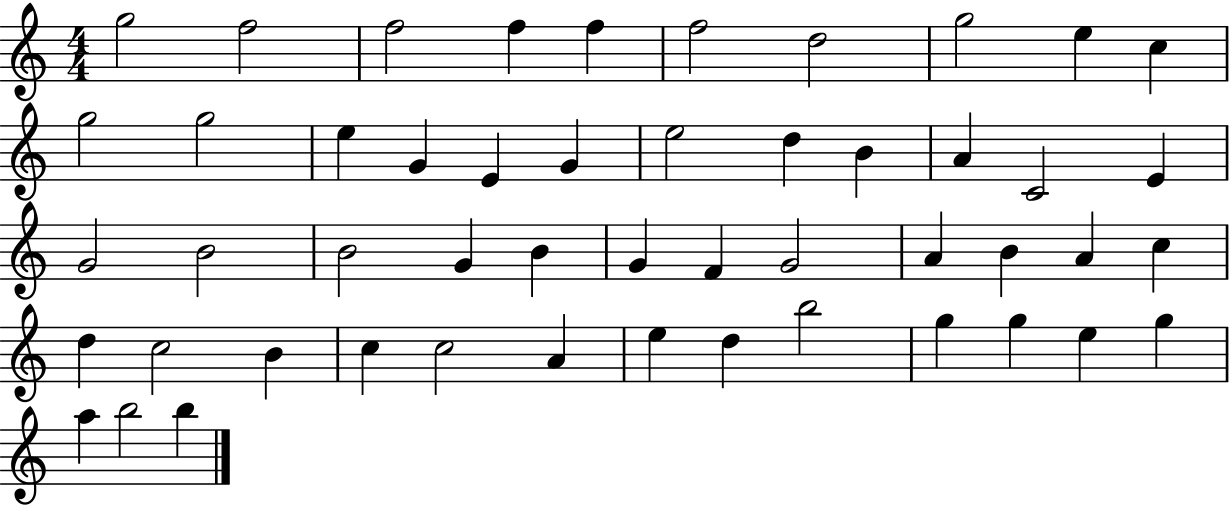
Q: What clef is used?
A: treble